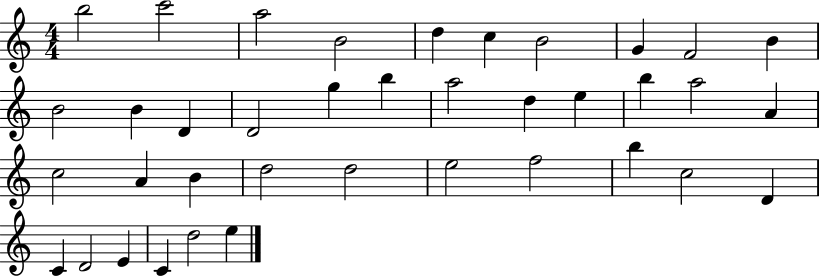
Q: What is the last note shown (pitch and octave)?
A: E5